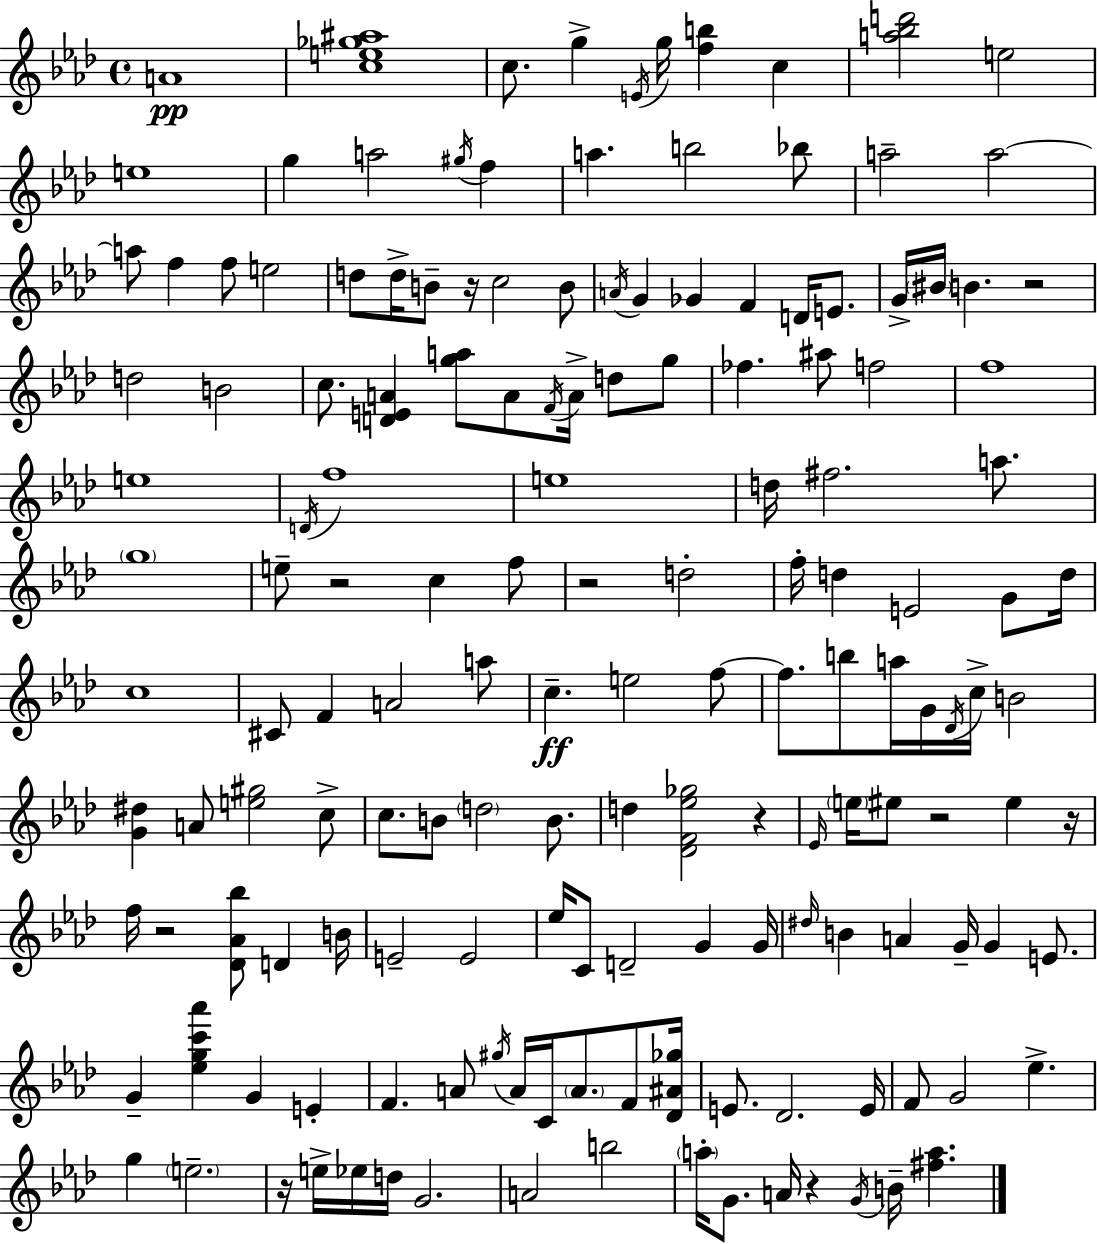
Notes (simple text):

A4/w [C5,E5,Gb5,A#5]/w C5/e. G5/q {E4/s} G5/s [F5,B5]/q C5/q [A5,Bb5,D6]/h E5/h E5/w G5/q A5/h {G#5/s} F5/q A5/q. B5/h Bb5/e A5/h A5/h A5/e F5/q F5/e E5/h D5/e D5/s B4/e R/s C5/h B4/e {A4/s} G4/q Gb4/q F4/q D4/s E4/e. G4/s B#4/s B4/q. R/h D5/h B4/h C5/e. [D4,E4,A4]/q [G5,A5]/e A4/e {F4/s} A4/s D5/e G5/e Fb5/q. A#5/e F5/h F5/w E5/w {D4/s} F5/w E5/w D5/s F#5/h. A5/e. G5/w E5/e R/h C5/q F5/e R/h D5/h F5/s D5/q E4/h G4/e D5/s C5/w C#4/e F4/q A4/h A5/e C5/q. E5/h F5/e F5/e. B5/e A5/s G4/s {Db4/s} C5/s B4/h [G4,D#5]/q A4/e [E5,G#5]/h C5/e C5/e. B4/e D5/h B4/e. D5/q [Db4,F4,Eb5,Gb5]/h R/q {Eb4/s} E5/s E#5/e R/h E#5/q R/s F5/s R/h [Db4,Ab4,Bb5]/e D4/q B4/s E4/h E4/h Eb5/s C4/e D4/h G4/q G4/s {D#5/s} B4/q A4/q G4/s G4/q E4/e. G4/q [Eb5,G5,C6,Ab6]/q G4/q E4/q F4/q. A4/e {G#5/s} A4/s C4/s A4/e. F4/e [Db4,A#4,Gb5]/s E4/e. Db4/h. E4/s F4/e G4/h Eb5/q. G5/q E5/h. R/s E5/s Eb5/s D5/s G4/h. A4/h B5/h A5/s G4/e. A4/s R/q {G4/s} B4/s [F#5,A5]/q.